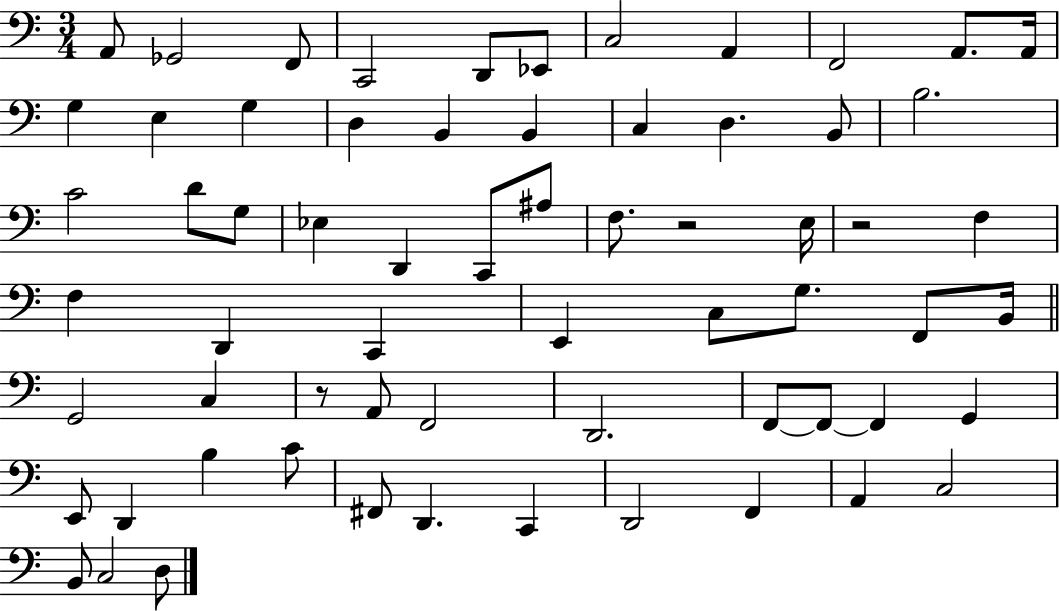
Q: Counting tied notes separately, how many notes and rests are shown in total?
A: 65